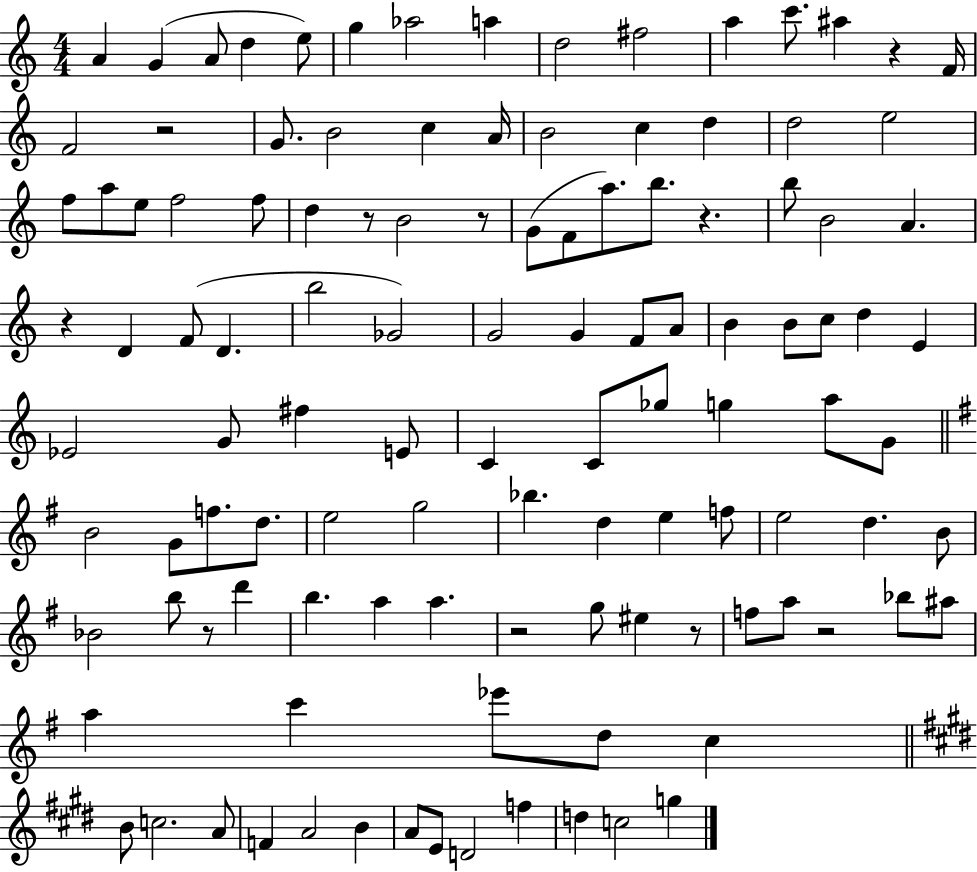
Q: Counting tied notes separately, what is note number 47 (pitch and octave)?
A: A4